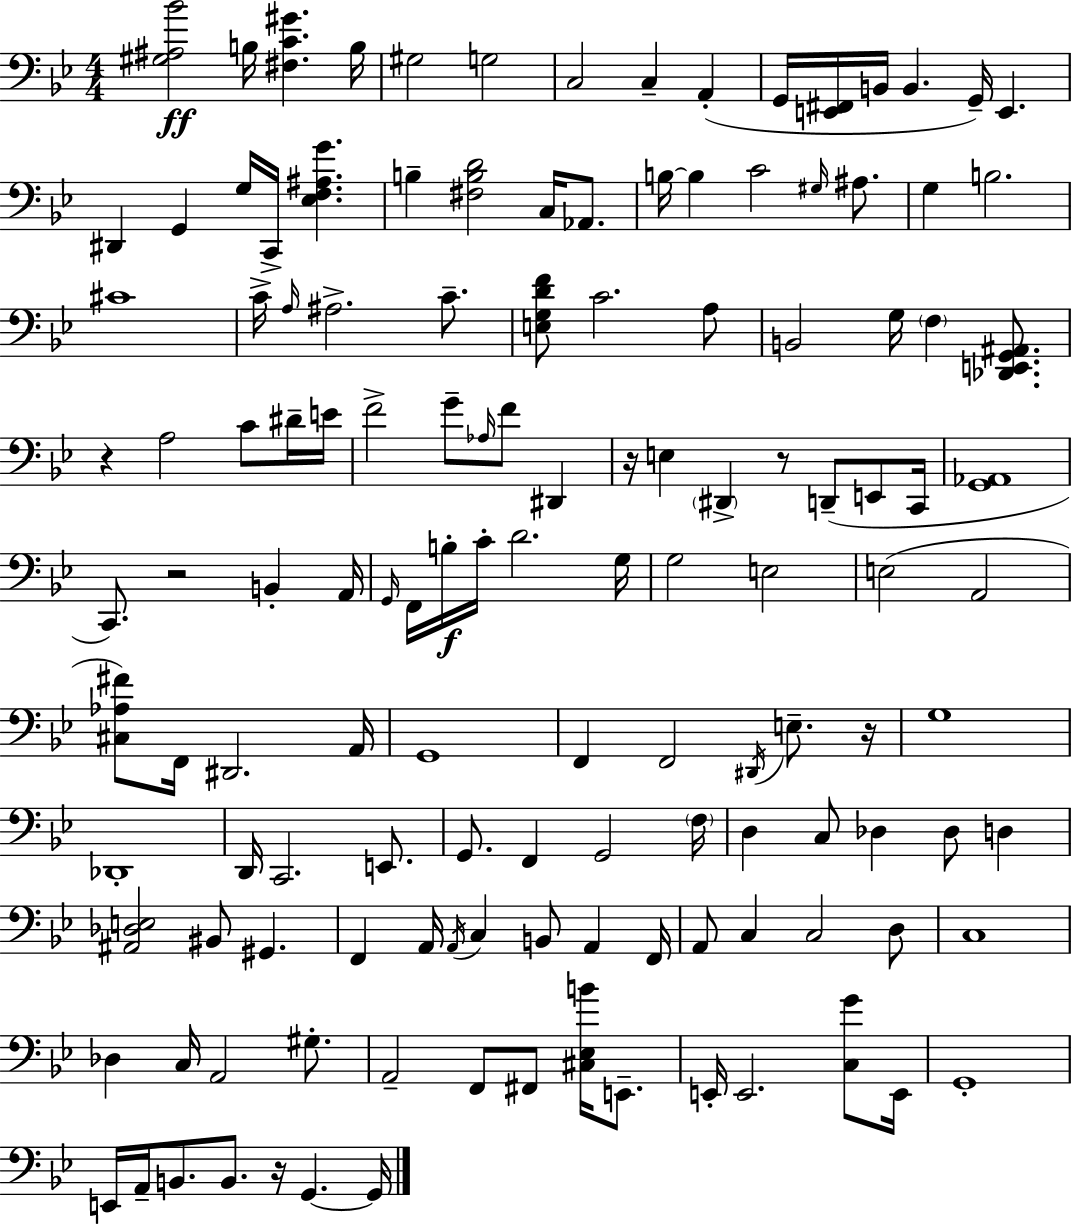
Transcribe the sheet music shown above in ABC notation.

X:1
T:
M:4/4
L:1/8
K:Bb clef=bass
!ff![^G,^A,B]4 =B,/2 [^F,C^G]3 =B,/2 | ^G,4 =G,4 | C,4 !tenuto!C,2 (.A,,2 | G,,/2 [=E,,^F,,]/2 =B,,/2 =B,,3 !tenuto!G,,/2) =E,,3 |
^D,,2 G,,2 G,/2 !accent!C,,/2 [E,F,^A,G]3 | !tenuto!=B,2 [^F,=B,D]4 C,/2 _A,,3/2 | =B,/2- =B,2 C4 {^G,/2} ^A,3/2 | G,2 =B,6 |
^C8 | !accent!C/2 {A,/2} !accent!^A,6 !tenuto!C3/2 | [=E,G,DF] C6 A, | =B,,4 G,/2 F,2 [_D,,=E,,G,,^A,,]3/2 |
z2 A,4 C !tenuto!^D/2 =E/2 | !accent!F4 !tenuto!G {_A,/2} F ^D,,2 | z/2 =E,2 !accent!^D,,2 z (!tenuto!=D,, =E,, C,,/2 | [G,,_A,,]8 |
C,,3/2) z4 .=B,,2 A,,/2 | {G,,/2} F,,/2 !f!.=B,/2 .C/2 D6 G,/2 | G,4 =E,4 | (=E,4 A,,4 |
[^C,_A,^F]) =F,,/2 ^D,,6 =A,,/2 | G,,8 | F,,2 F,,4 {/^D,,/2} !tenuto!=E,3/2 z/2 | G,8 |
._D,,8 | D,,/2 C,,6 =E,,3/2 | G,,3/2 F,,2 G,,4 F,/2 | D,2 C, _D,2 _D, =D,2 |
[^A,,_D,=E,]4 ^B,, ^G,,3 | F,,2 A,,/2 {/A,,/2} C,2 =B,, A,,2 F,,/2 | A,, C,2 C,4 D, | C,8 |
_D,2 C,/2 A,,4 .^G,3/2 | !tenuto!A,,4 F,, ^F,, [^C,E,=B]/2 !tenuto!=E,,3/2 | .=E,,/2 =E,,6 [C,G] =E,,/2 | .G,,8 |
=E,,/2 !tenuto!A,,/2 =B,,3/2 =B,,3/2 z/2 G,,3- G,,/2 |]